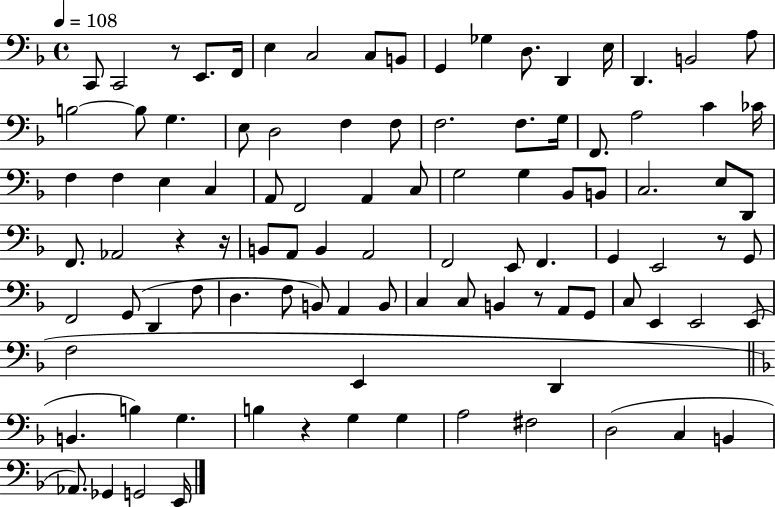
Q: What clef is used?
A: bass